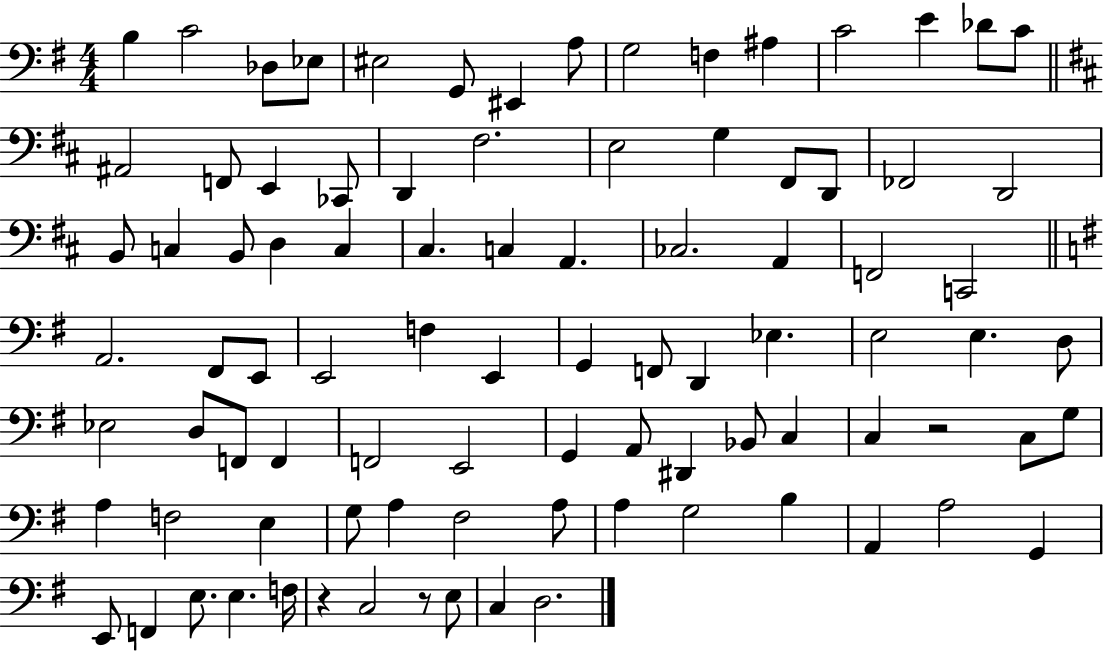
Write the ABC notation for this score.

X:1
T:
M:4/4
L:1/8
K:G clef=bass
B,2 C4 _D, _E, | ^E,4 G,, ^E,,2 A, | G,4 =F,2 ^A,2 | C4 E2 _D C ||
K:D clef=bass
^A,,4 =F,, E,,2 _C,, | D,,2 F,6 | E,4 G,2 F,, D,, | _F,,4 D,,4 |
B,, =C,2 B,, D,2 =C,2 | C,3 =C,2 A,,3 | _C,6 A,,2 | =F,,4 =C,,4 ||
K:G clef=bass
A,,6 F,, E,, | E,,4 =F,2 E,,2 | G,,2 =F,, D,,2 _E,3 | E,4 E,3 D, |
_E,4 D, =F,, =F,,2 | =F,,4 E,,4 | G,,2 A,, ^D,,2 _B,, C,2 | C,2 z4 C, G, |
A,2 =F,4 E,2 | G, A,2 F,4 A, | A,2 G,4 B,2 | A,,2 A,4 G,,2 |
E,, =F,,2 E,3/2 E,3 =F,/2 | z2 C,4 z E, | C,2 D,6 |]